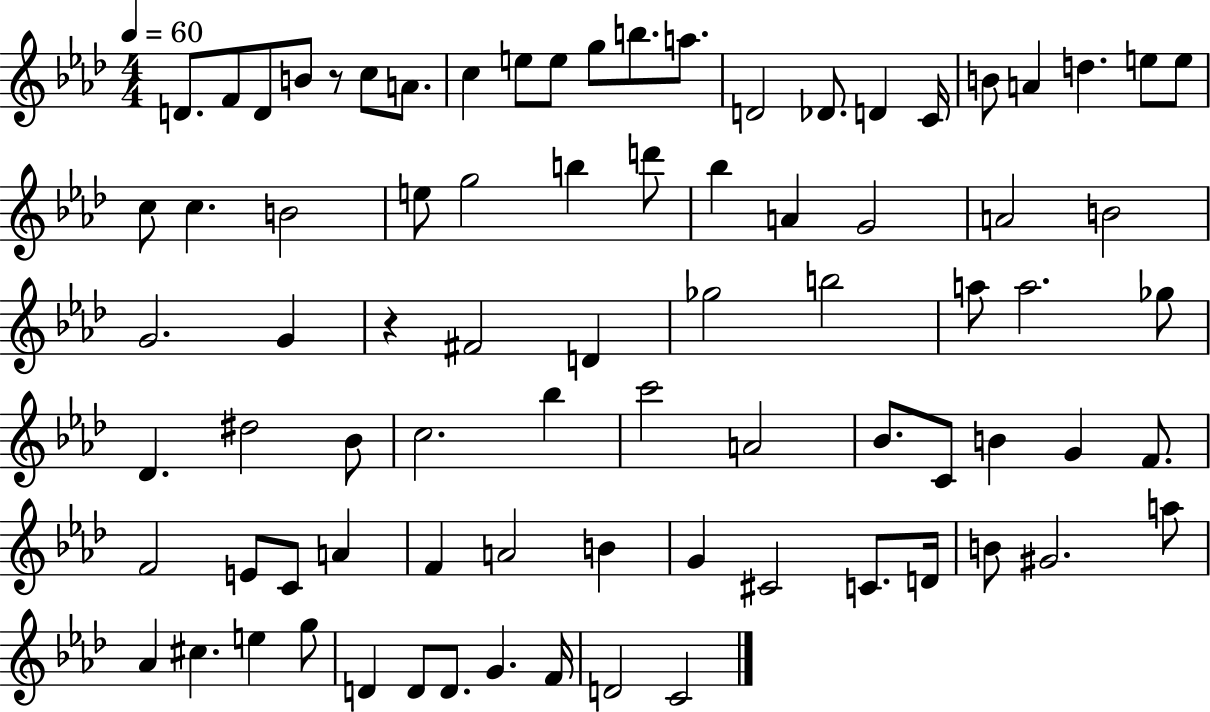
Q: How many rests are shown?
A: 2